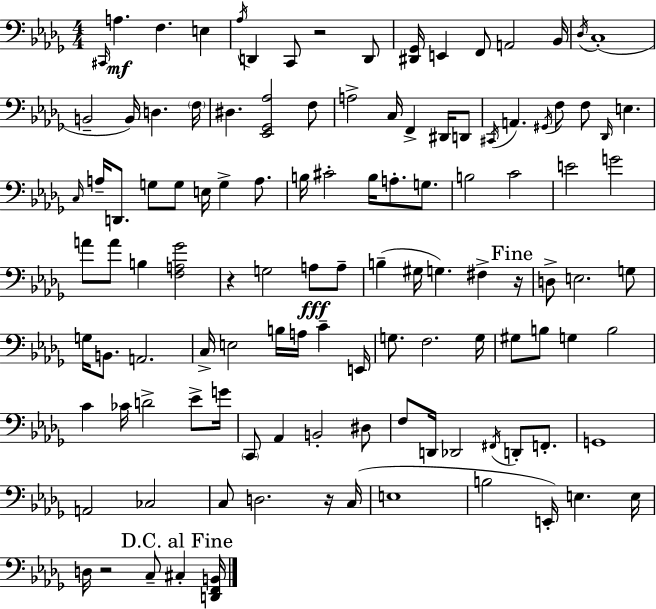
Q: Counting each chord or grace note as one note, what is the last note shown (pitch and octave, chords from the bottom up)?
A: [D2,F2,B2]